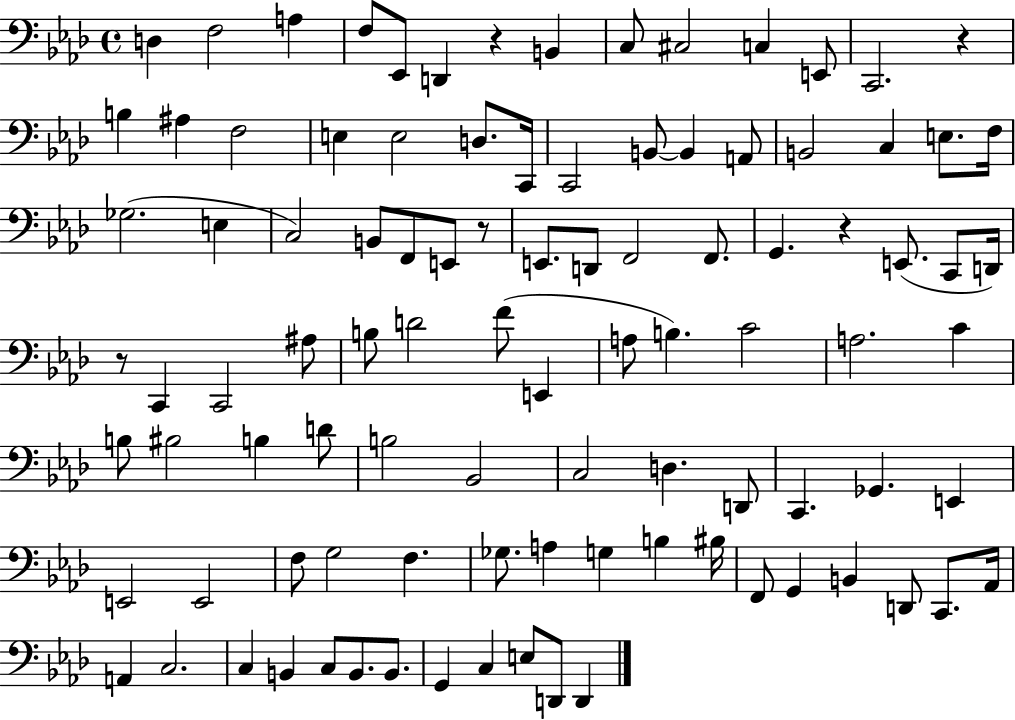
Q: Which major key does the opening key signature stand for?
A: Ab major